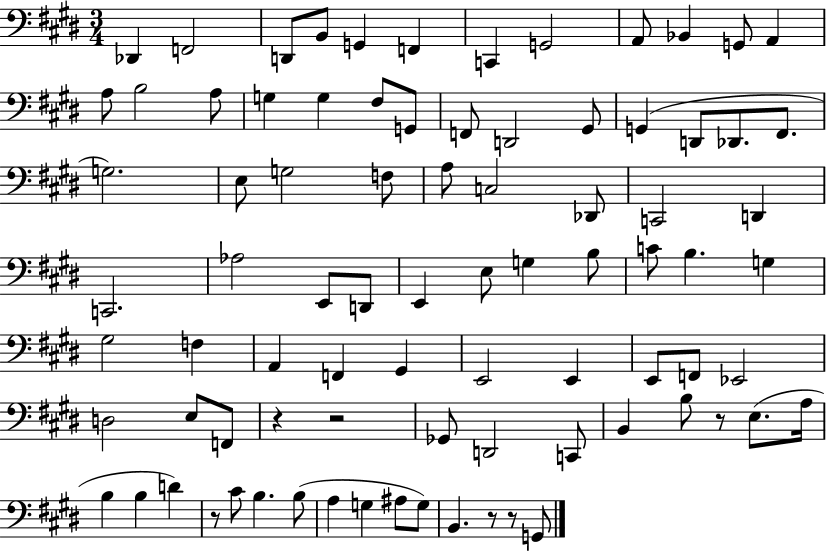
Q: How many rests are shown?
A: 6